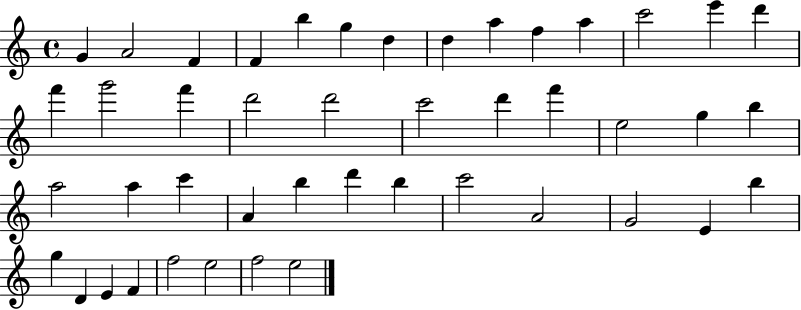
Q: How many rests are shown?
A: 0